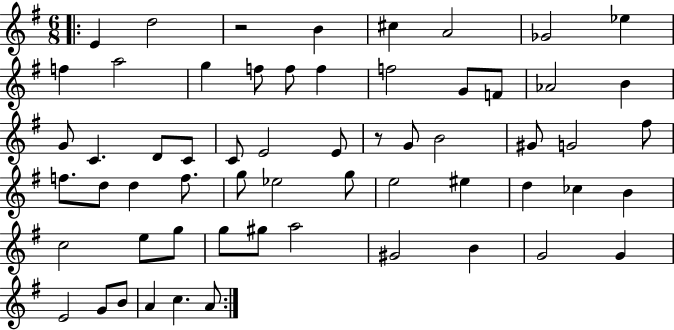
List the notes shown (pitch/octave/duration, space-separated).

E4/q D5/h R/h B4/q C#5/q A4/h Gb4/h Eb5/q F5/q A5/h G5/q F5/e F5/e F5/q F5/h G4/e F4/e Ab4/h B4/q G4/e C4/q. D4/e C4/e C4/e E4/h E4/e R/e G4/e B4/h G#4/e G4/h F#5/e F5/e. D5/e D5/q F5/e. G5/e Eb5/h G5/e E5/h E#5/q D5/q Cb5/q B4/q C5/h E5/e G5/e G5/e G#5/e A5/h G#4/h B4/q G4/h G4/q E4/h G4/e B4/e A4/q C5/q. A4/e